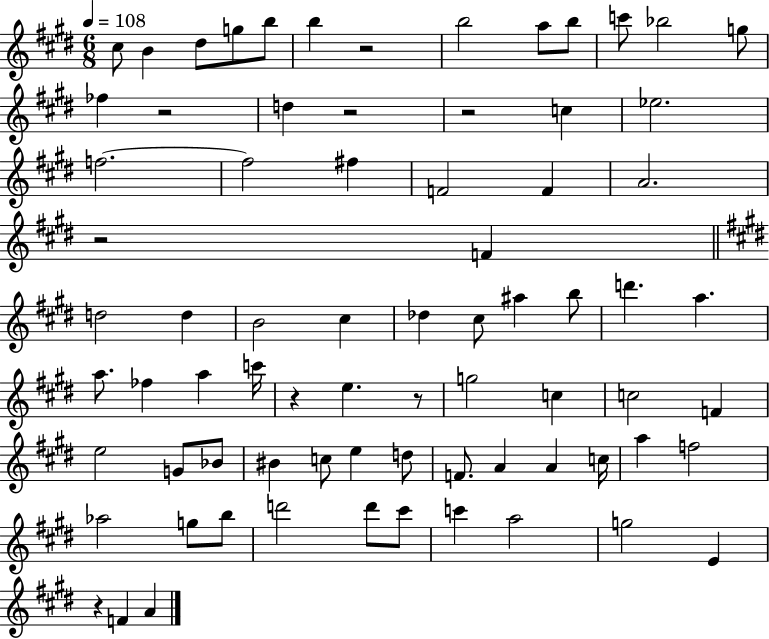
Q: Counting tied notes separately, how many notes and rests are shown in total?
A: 75